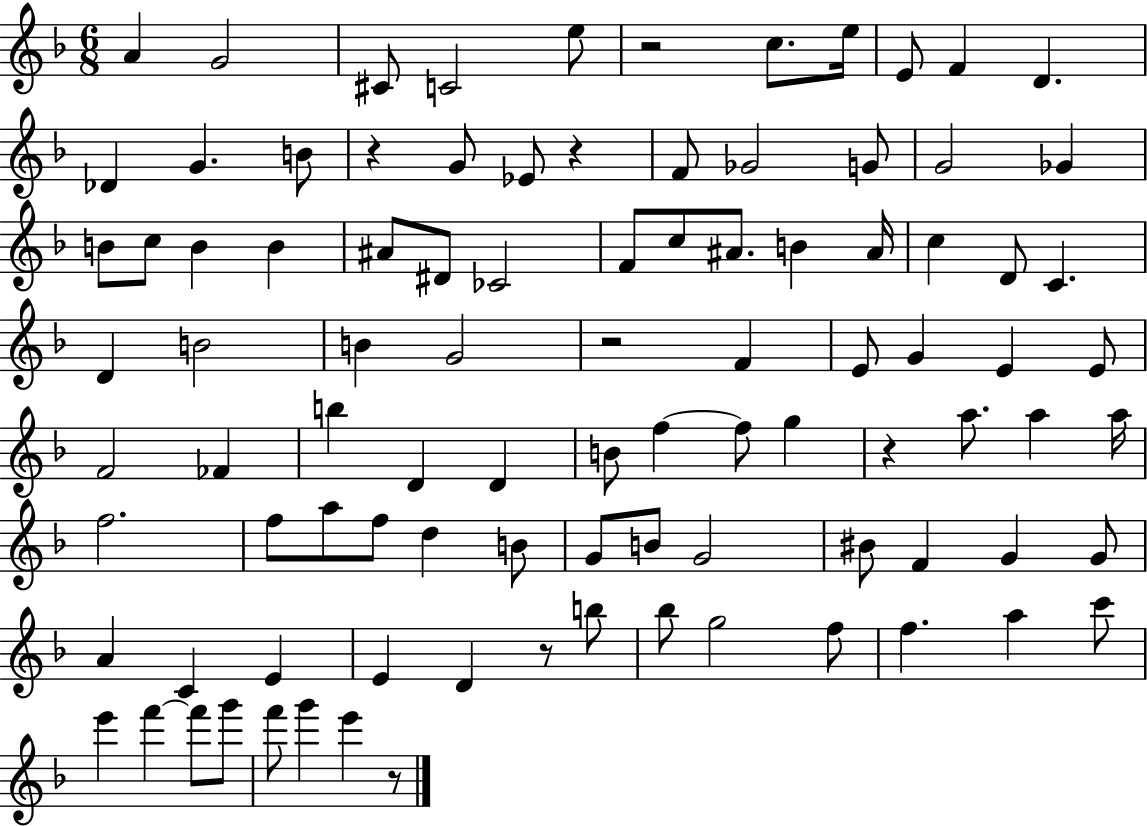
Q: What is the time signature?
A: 6/8